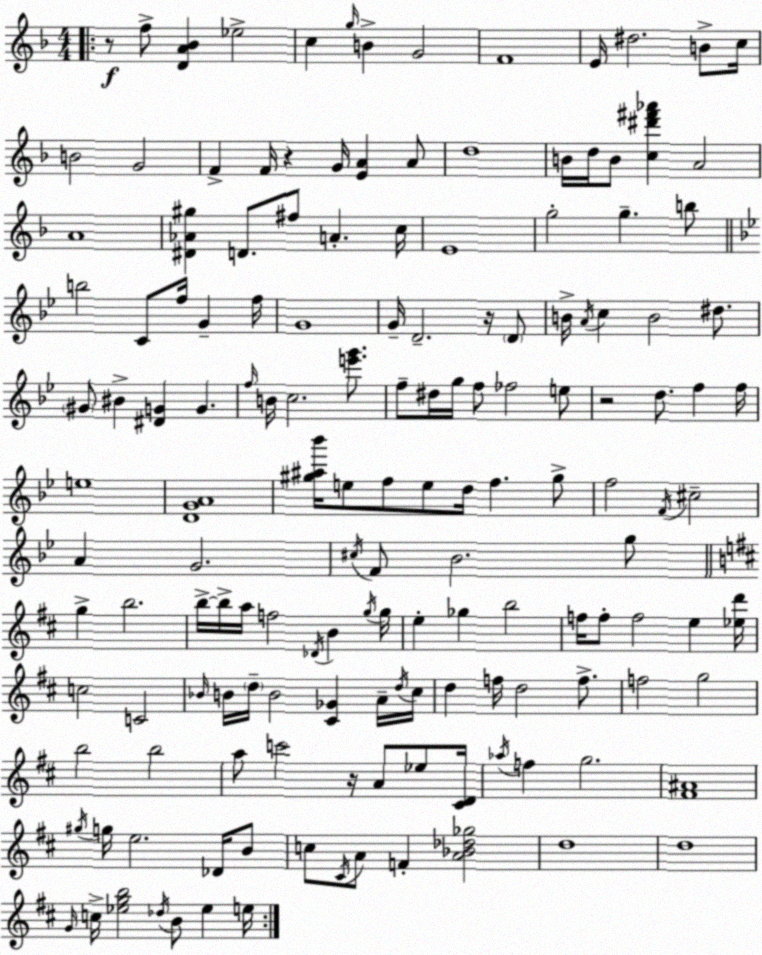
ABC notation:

X:1
T:
M:4/4
L:1/8
K:Dm
|: !f!z !accent!f [DAB]2 !accent!_e4 | c2 {g/2} !accent!=B2 G4 | F8 | E/2 ^d6 !accent!=B c/2 |
=B4 G4 | !accent!F2 F/2 z2 G/2 [EA]2 A | d8 | =B/2 d/2 =B [c^d'^f'_a']2 =A4 |
A8 | [^D_A^g]2 =D3/2 ^f .=A3 c/2 | E8 | .g4 !tenuto!g3 =b ||
K:Bb
=b4 C f/2 !tenuto!G2 f/2 | G8 | !tenuto!G/2 !tenuto!D6 z/2 D | !accent!=B/2 {/A/2} c2 =B4 ^d3/2 |
^G !accent!^B2 [^D=G]2 =G3 | {f/2} =B/2 c6 [=e'g']3/2 | !tenuto!f ^d/2 g/2 f _f4 =e | z4 d3/2 f2 f/2 |
=e8 | [DGA]8 | [^g^ab']/2 =e f =e d/2 f3 !accent!^g | f4 {/F/2} !tenuto!^c4 |
A2 G6 | {/^c/2} F B6 g ||
K:D
!accent!g2 b6 | !accent!b/2- !accent!b/2 a/2 =f4 {/_D/2} B2 {/g/2} g/2 | .e2 _g2 b4 | =f/2 .=f =f4 e2 [_ed']/2 |
=c4 =C4 | {_B/2} =B/2 !tenuto!d/2 =B4 [C_G]2 !tenuto!A/2 {/d/2} c/2 | d2 =f/2 d4 !accent!=f3/2 | =f4 g4 |
b4 b4 | a =c'4 z/2 A _e [^CD]/2 | {/_a/2} =f2 g6 | [F^A]8 |
{/^g/2} =g/2 e6 _D/2 B | =c {/^C/2} A .=F2 [A_B_d_g]4 | d8 | d8 |
{G/2} !accent!=c/2 [_egb]4 {/_d/2} B _e2 =e/2 :|